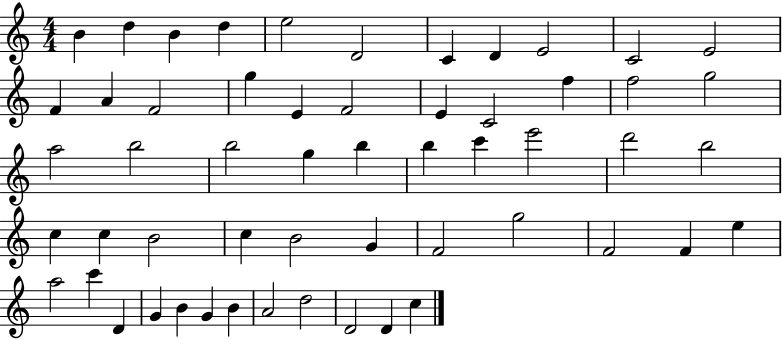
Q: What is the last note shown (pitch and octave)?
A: C5